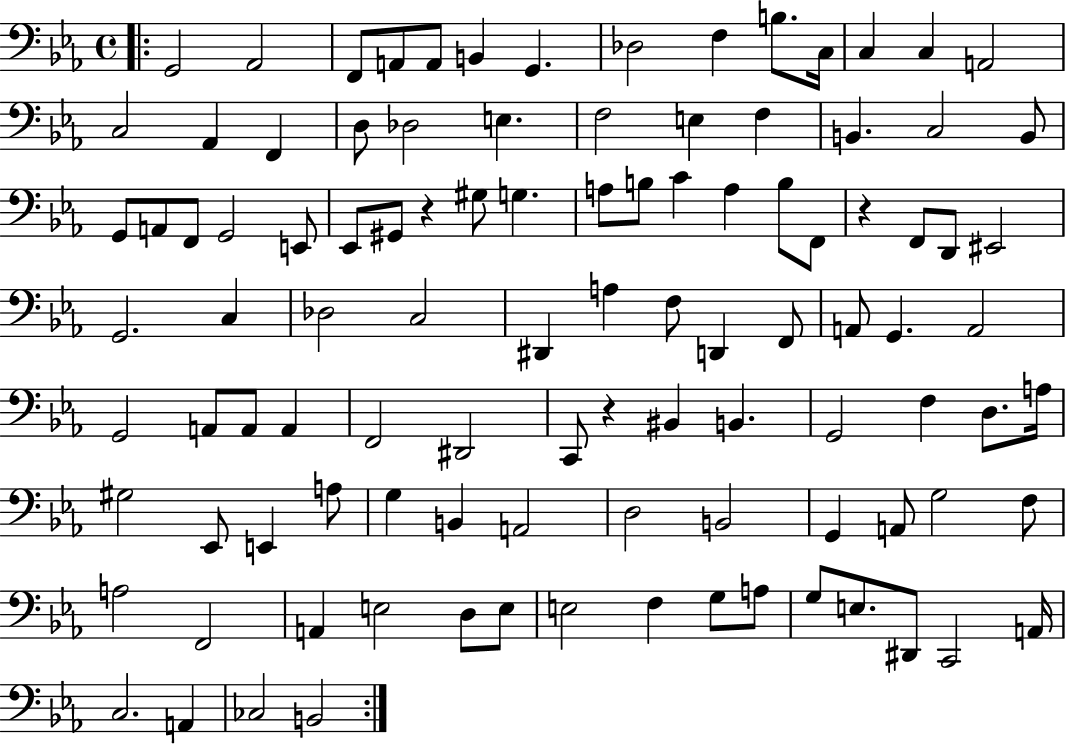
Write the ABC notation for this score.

X:1
T:
M:C
L:1/8
K:Eb clef=bass
|: G,,4 A,,4 | F,, =A,, =A,, =B,,2 G,,3 | _D,4 F,2 =B,3/2 C,/2 | C,2 C,2 =A,,4 |
C,4 A,,2 F,,2 | D, _D,4 =E,3 | F,4 =E,2 F,2 | =B,,3 C,4 =B,, |
G,, =A,, F,, G,,4 =E,, | E,, ^G,, z2 ^G, =G,3 | =A, =B, C2 =A,2 =B, F,, | z2 F,, D,, ^E,,4 |
G,,6 C,2 | _D,4 C,4 | ^D,,2 =A,2 F, =D,,2 F,, | =A,, G,,3 =A,,4 |
G,,4 =A,, =A,, =A,,2 | F,,4 ^D,,4 | C,, z2 ^B,,2 =B,,3 | G,,4 F,2 D,3/2 =A,/2 |
^G,4 E,, =E,,2 =A, | G,2 =B,,2 =A,,4 | D,4 =B,,4 | G,,2 =A,, G,4 F, |
=A,4 F,,4 | =A,,2 =E,4 D, =E, | =E,4 F,2 G, =A, | G, =E,3/2 ^D,, C,,4 =A,,/2 |
C,6 =A,,2 | _C,4 =B,,4 :|